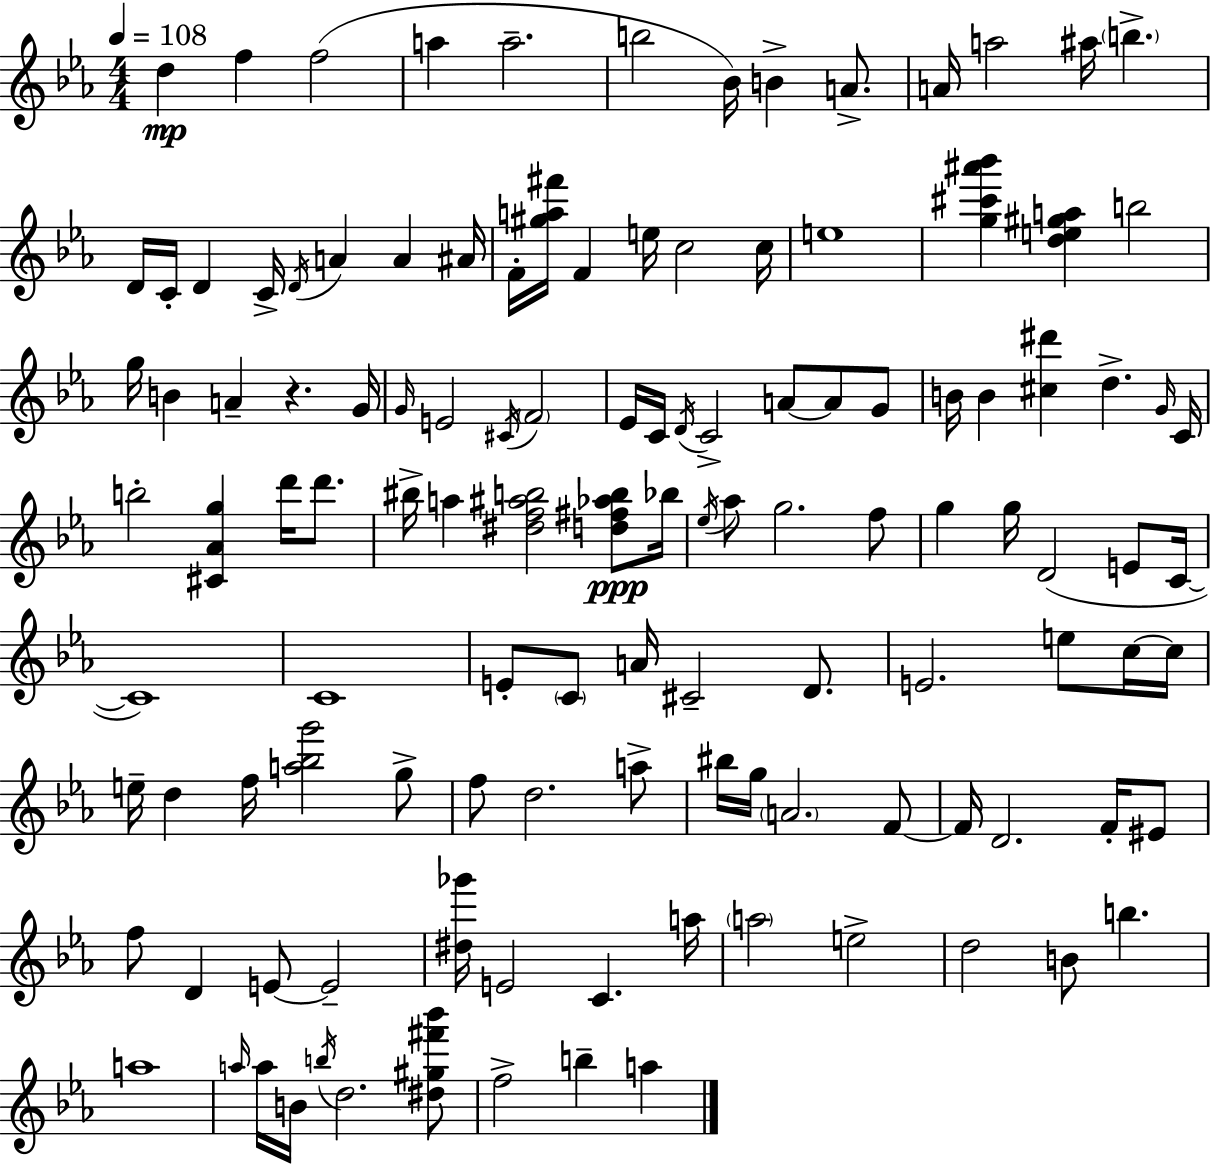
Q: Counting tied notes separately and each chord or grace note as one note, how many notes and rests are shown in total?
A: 121